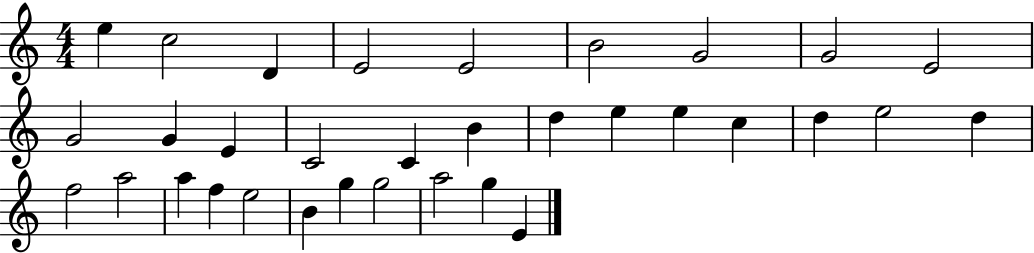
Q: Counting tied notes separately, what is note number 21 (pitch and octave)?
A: E5